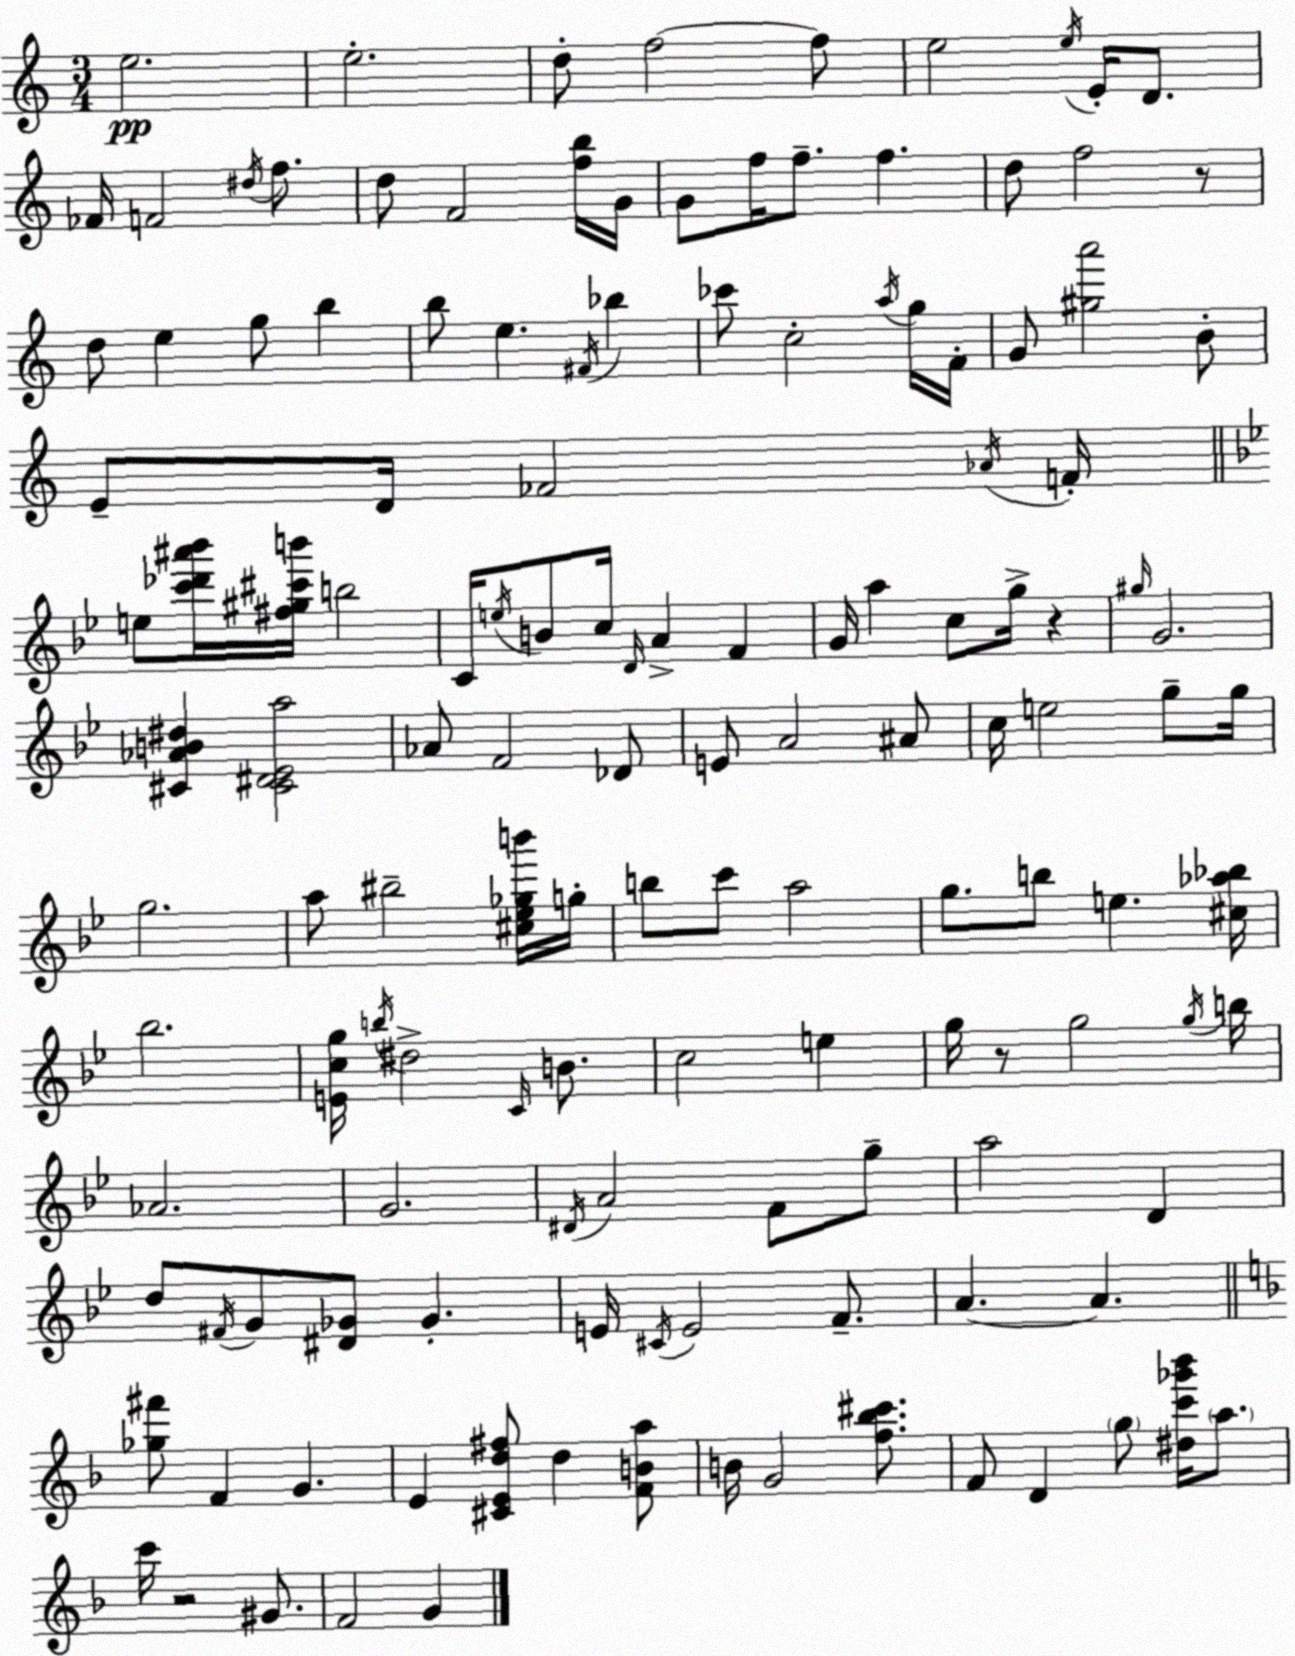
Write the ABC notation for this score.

X:1
T:
M:3/4
L:1/8
K:Am
!pp!e6 | .e6 | .d f4- f | e4 {/e/2} .E/2 D3/2 |
_F/2 =F4 {/^d/2} =f3/2 | d F4 [fb]/2 G/2 | G f/2 !tenuto!f3/2 f3 | d f4 z |
d e2 g b2 | b e3 {/^F/2} _b2 | _c' .=c4 {/a/2} g/2 .F/2 | G [^ga']4 .B |
!tenuto!E D/2 _F4 {/_A/2} .=F/2 ||
K:Bb
=e [c'_d'^a'b']/2 [^f^g^c'=b']/2 =b4 | C/2 {/=e/2} =B c/2 {D/2} !accent!A2 F2 | G/2 a2 c !accent!g/2 z2 | {^g/2} =G6 |
[^C_A=B^d]2 [^C^DE=a]4 | _A F4 _D | =E A4 ^A | c/2 =e4 !tenuto!g g/2 |
g6 | a !tenuto!^b4 [^ce_g=b']/2 .=g/2 | =b c' a4 | g3/2 =b =e3 [^c_a_b]/2 |
b6 | [=Ecg]/2 {/=b/2} !accent!^d4 {C/2} =B3/2 | c4 =e2 | g/2 z g4 {/g/2} =b/2 |
_A6 | G6 | {/^D/2} A4 F !tenuto!g | a4 D2 |
d {/^F/2} G [^D_G] ._G3 | =E/2 {/^C/2} =E4 !tenuto!F3/2 | A3- A3 ||
K:F
[_g^f'] =F2 =G3 | E2 [^CEd^f] d2 [=F=Ba] | =B/2 G4 [f_b^c']3/2 | F D2 g [^dc'_g'b']/2 a3/2 |
c'/2 z4 ^G3/2 | F4 G2 |]